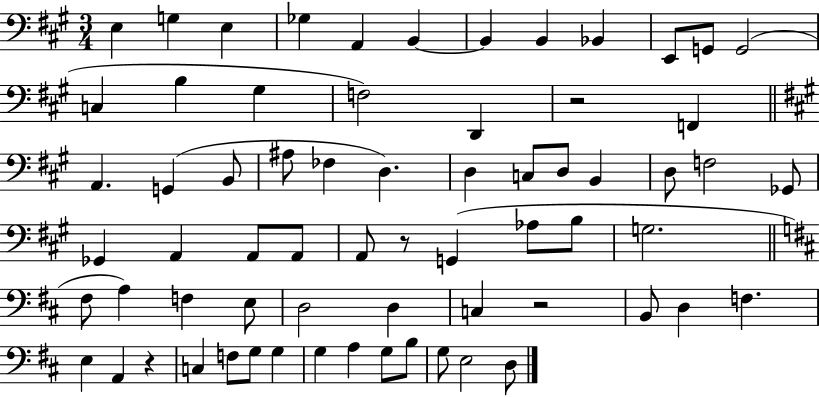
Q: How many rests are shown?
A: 4